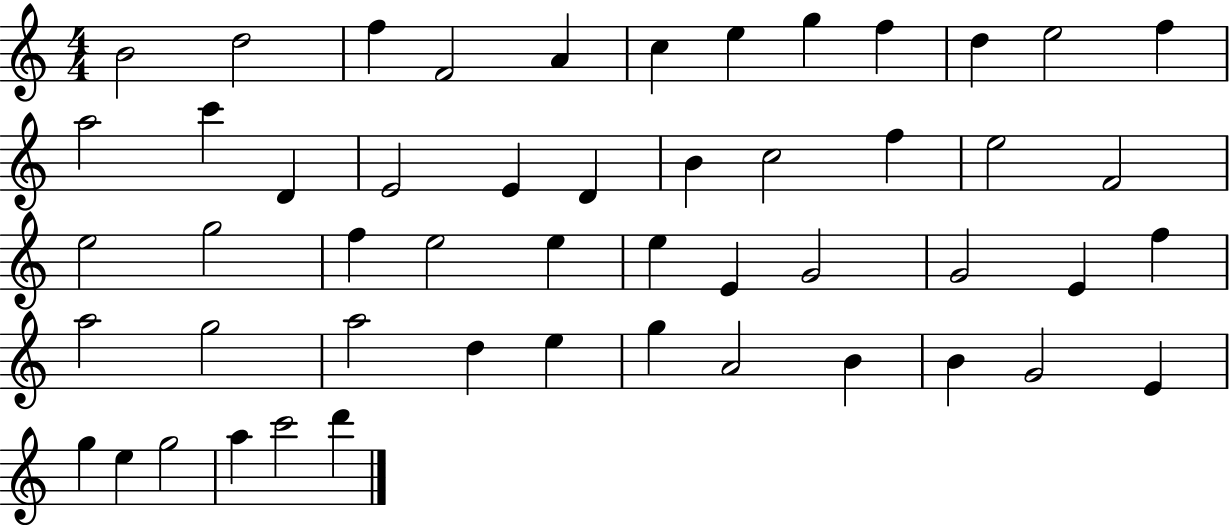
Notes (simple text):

B4/h D5/h F5/q F4/h A4/q C5/q E5/q G5/q F5/q D5/q E5/h F5/q A5/h C6/q D4/q E4/h E4/q D4/q B4/q C5/h F5/q E5/h F4/h E5/h G5/h F5/q E5/h E5/q E5/q E4/q G4/h G4/h E4/q F5/q A5/h G5/h A5/h D5/q E5/q G5/q A4/h B4/q B4/q G4/h E4/q G5/q E5/q G5/h A5/q C6/h D6/q